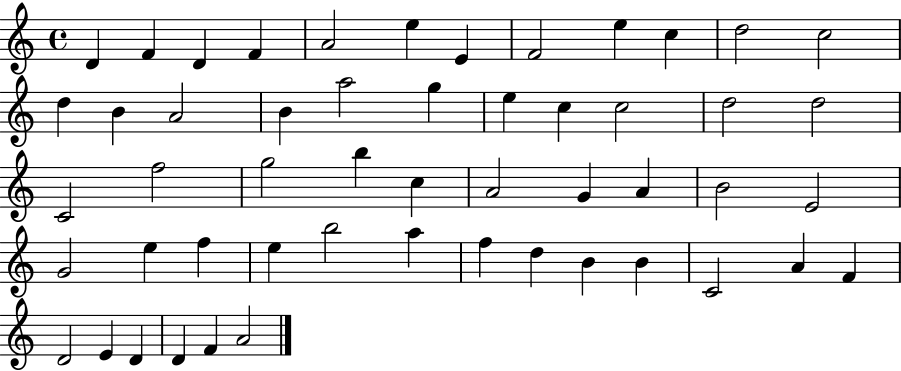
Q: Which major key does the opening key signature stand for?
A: C major